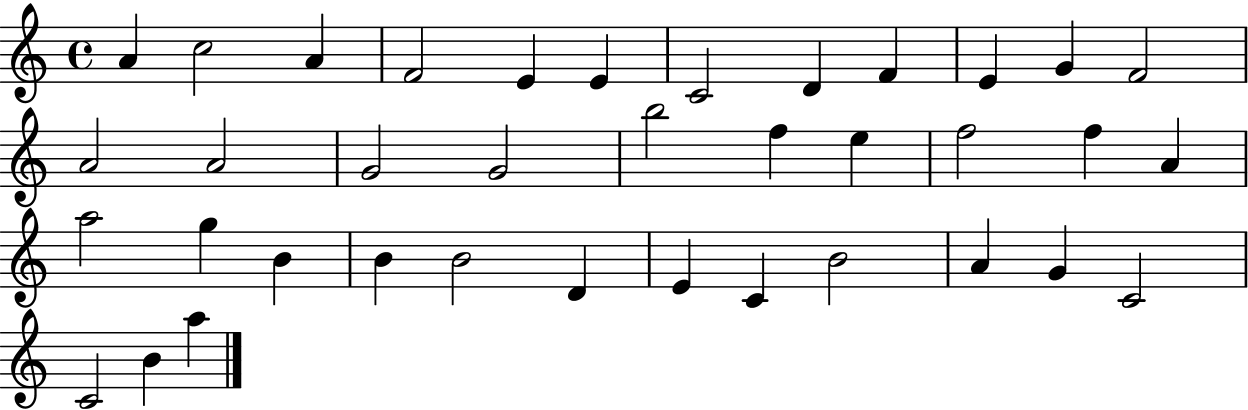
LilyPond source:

{
  \clef treble
  \time 4/4
  \defaultTimeSignature
  \key c \major
  a'4 c''2 a'4 | f'2 e'4 e'4 | c'2 d'4 f'4 | e'4 g'4 f'2 | \break a'2 a'2 | g'2 g'2 | b''2 f''4 e''4 | f''2 f''4 a'4 | \break a''2 g''4 b'4 | b'4 b'2 d'4 | e'4 c'4 b'2 | a'4 g'4 c'2 | \break c'2 b'4 a''4 | \bar "|."
}